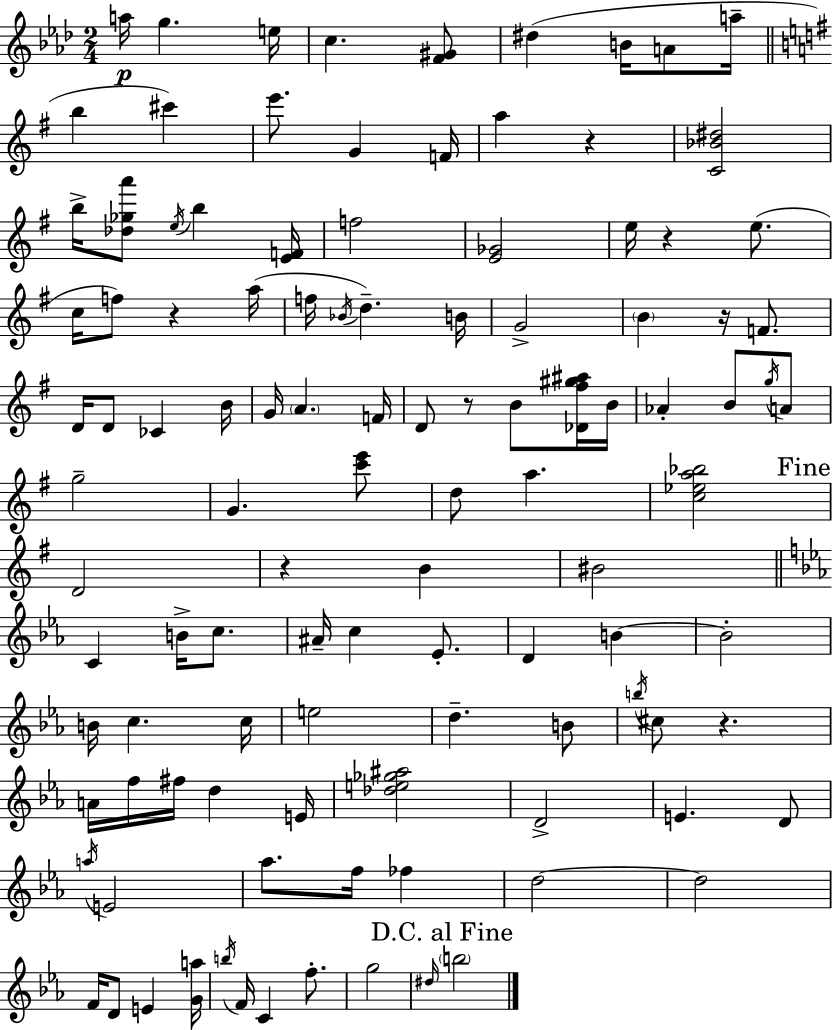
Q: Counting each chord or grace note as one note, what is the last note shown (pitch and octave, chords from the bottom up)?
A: B5